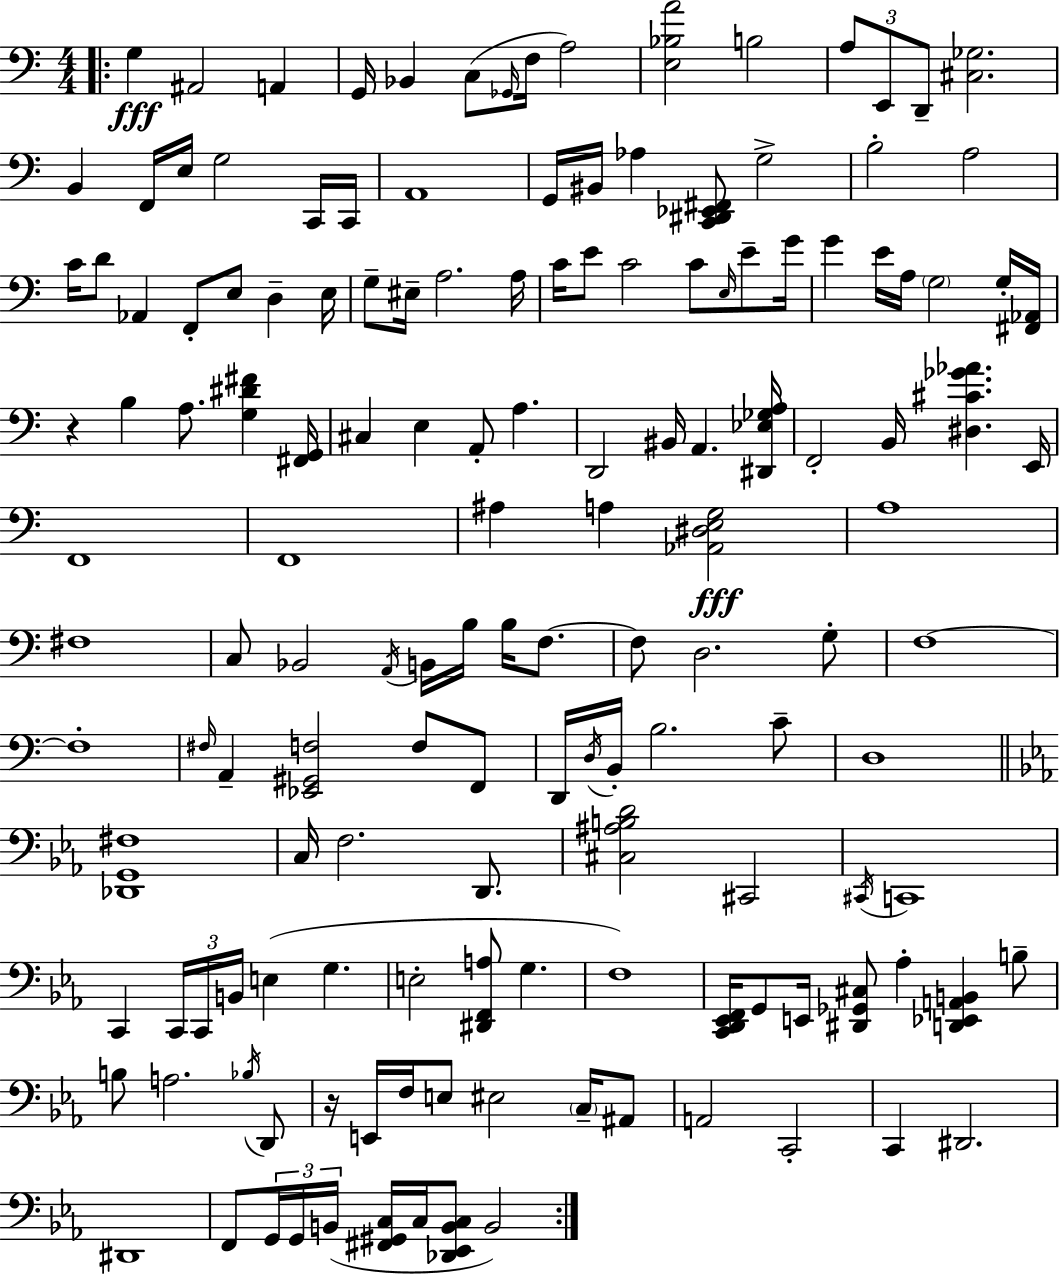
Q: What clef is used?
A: bass